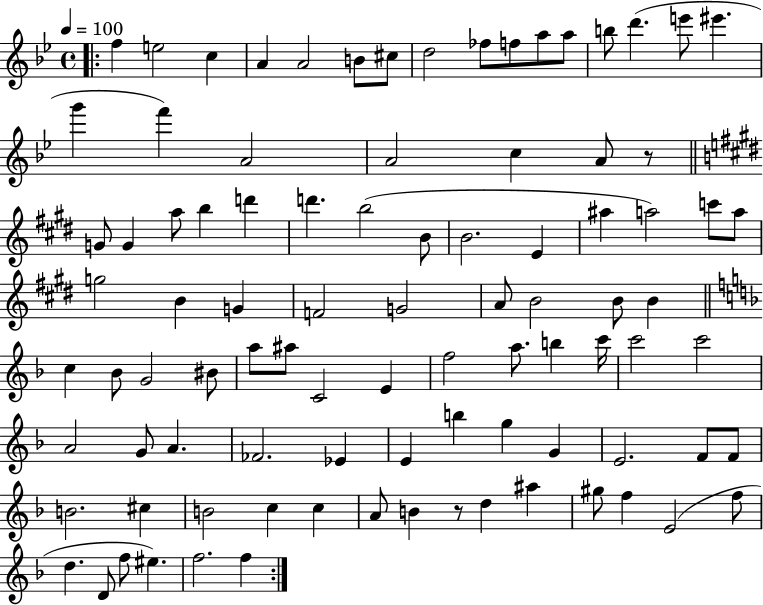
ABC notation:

X:1
T:
M:C
L:1/8
Q:1/4=100
K:Bb
|: f2 =e4 c2 | A2 A4 =B ^c | d4 _f =f a a | =b (d'3 =e' ^e'3 |
g'2 f'2) A4 | A4 c2 A z ||
K:E
=G =G2 a b2 =d'2 | =d'3 (b4 B | B6 E2 | ^a2 =a4) =c' =a |
=g4 B2 =G2 | =F4 =G4 | A B4 B B2 ||
K:Dm
c2 B G4 ^B | a ^a C4 E2 | f4 a3/2 =b2 c'/2 | c'4 c'4 |
A4 G A3 | _F6 _E2 | E2 =b2 g2 G2 | E6 F F |
=B6 ^c2 | =B4 c2 c2 | A =B2 z d2 ^a2 | ^g f2 (E4 f |
d3 D f ^e3) | f6 f2 :|